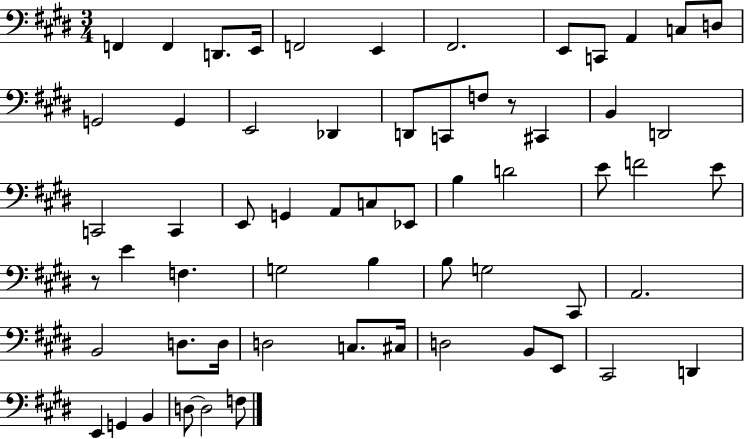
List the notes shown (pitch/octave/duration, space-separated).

F2/q F2/q D2/e. E2/s F2/h E2/q F#2/h. E2/e C2/e A2/q C3/e D3/e G2/h G2/q E2/h Db2/q D2/e C2/e F3/e R/e C#2/q B2/q D2/h C2/h C2/q E2/e G2/q A2/e C3/e Eb2/e B3/q D4/h E4/e F4/h E4/e R/e E4/q F3/q. G3/h B3/q B3/e G3/h C#2/e A2/h. B2/h D3/e. D3/s D3/h C3/e. C#3/s D3/h B2/e E2/e C#2/h D2/q E2/q G2/q B2/q D3/e D3/h F3/e